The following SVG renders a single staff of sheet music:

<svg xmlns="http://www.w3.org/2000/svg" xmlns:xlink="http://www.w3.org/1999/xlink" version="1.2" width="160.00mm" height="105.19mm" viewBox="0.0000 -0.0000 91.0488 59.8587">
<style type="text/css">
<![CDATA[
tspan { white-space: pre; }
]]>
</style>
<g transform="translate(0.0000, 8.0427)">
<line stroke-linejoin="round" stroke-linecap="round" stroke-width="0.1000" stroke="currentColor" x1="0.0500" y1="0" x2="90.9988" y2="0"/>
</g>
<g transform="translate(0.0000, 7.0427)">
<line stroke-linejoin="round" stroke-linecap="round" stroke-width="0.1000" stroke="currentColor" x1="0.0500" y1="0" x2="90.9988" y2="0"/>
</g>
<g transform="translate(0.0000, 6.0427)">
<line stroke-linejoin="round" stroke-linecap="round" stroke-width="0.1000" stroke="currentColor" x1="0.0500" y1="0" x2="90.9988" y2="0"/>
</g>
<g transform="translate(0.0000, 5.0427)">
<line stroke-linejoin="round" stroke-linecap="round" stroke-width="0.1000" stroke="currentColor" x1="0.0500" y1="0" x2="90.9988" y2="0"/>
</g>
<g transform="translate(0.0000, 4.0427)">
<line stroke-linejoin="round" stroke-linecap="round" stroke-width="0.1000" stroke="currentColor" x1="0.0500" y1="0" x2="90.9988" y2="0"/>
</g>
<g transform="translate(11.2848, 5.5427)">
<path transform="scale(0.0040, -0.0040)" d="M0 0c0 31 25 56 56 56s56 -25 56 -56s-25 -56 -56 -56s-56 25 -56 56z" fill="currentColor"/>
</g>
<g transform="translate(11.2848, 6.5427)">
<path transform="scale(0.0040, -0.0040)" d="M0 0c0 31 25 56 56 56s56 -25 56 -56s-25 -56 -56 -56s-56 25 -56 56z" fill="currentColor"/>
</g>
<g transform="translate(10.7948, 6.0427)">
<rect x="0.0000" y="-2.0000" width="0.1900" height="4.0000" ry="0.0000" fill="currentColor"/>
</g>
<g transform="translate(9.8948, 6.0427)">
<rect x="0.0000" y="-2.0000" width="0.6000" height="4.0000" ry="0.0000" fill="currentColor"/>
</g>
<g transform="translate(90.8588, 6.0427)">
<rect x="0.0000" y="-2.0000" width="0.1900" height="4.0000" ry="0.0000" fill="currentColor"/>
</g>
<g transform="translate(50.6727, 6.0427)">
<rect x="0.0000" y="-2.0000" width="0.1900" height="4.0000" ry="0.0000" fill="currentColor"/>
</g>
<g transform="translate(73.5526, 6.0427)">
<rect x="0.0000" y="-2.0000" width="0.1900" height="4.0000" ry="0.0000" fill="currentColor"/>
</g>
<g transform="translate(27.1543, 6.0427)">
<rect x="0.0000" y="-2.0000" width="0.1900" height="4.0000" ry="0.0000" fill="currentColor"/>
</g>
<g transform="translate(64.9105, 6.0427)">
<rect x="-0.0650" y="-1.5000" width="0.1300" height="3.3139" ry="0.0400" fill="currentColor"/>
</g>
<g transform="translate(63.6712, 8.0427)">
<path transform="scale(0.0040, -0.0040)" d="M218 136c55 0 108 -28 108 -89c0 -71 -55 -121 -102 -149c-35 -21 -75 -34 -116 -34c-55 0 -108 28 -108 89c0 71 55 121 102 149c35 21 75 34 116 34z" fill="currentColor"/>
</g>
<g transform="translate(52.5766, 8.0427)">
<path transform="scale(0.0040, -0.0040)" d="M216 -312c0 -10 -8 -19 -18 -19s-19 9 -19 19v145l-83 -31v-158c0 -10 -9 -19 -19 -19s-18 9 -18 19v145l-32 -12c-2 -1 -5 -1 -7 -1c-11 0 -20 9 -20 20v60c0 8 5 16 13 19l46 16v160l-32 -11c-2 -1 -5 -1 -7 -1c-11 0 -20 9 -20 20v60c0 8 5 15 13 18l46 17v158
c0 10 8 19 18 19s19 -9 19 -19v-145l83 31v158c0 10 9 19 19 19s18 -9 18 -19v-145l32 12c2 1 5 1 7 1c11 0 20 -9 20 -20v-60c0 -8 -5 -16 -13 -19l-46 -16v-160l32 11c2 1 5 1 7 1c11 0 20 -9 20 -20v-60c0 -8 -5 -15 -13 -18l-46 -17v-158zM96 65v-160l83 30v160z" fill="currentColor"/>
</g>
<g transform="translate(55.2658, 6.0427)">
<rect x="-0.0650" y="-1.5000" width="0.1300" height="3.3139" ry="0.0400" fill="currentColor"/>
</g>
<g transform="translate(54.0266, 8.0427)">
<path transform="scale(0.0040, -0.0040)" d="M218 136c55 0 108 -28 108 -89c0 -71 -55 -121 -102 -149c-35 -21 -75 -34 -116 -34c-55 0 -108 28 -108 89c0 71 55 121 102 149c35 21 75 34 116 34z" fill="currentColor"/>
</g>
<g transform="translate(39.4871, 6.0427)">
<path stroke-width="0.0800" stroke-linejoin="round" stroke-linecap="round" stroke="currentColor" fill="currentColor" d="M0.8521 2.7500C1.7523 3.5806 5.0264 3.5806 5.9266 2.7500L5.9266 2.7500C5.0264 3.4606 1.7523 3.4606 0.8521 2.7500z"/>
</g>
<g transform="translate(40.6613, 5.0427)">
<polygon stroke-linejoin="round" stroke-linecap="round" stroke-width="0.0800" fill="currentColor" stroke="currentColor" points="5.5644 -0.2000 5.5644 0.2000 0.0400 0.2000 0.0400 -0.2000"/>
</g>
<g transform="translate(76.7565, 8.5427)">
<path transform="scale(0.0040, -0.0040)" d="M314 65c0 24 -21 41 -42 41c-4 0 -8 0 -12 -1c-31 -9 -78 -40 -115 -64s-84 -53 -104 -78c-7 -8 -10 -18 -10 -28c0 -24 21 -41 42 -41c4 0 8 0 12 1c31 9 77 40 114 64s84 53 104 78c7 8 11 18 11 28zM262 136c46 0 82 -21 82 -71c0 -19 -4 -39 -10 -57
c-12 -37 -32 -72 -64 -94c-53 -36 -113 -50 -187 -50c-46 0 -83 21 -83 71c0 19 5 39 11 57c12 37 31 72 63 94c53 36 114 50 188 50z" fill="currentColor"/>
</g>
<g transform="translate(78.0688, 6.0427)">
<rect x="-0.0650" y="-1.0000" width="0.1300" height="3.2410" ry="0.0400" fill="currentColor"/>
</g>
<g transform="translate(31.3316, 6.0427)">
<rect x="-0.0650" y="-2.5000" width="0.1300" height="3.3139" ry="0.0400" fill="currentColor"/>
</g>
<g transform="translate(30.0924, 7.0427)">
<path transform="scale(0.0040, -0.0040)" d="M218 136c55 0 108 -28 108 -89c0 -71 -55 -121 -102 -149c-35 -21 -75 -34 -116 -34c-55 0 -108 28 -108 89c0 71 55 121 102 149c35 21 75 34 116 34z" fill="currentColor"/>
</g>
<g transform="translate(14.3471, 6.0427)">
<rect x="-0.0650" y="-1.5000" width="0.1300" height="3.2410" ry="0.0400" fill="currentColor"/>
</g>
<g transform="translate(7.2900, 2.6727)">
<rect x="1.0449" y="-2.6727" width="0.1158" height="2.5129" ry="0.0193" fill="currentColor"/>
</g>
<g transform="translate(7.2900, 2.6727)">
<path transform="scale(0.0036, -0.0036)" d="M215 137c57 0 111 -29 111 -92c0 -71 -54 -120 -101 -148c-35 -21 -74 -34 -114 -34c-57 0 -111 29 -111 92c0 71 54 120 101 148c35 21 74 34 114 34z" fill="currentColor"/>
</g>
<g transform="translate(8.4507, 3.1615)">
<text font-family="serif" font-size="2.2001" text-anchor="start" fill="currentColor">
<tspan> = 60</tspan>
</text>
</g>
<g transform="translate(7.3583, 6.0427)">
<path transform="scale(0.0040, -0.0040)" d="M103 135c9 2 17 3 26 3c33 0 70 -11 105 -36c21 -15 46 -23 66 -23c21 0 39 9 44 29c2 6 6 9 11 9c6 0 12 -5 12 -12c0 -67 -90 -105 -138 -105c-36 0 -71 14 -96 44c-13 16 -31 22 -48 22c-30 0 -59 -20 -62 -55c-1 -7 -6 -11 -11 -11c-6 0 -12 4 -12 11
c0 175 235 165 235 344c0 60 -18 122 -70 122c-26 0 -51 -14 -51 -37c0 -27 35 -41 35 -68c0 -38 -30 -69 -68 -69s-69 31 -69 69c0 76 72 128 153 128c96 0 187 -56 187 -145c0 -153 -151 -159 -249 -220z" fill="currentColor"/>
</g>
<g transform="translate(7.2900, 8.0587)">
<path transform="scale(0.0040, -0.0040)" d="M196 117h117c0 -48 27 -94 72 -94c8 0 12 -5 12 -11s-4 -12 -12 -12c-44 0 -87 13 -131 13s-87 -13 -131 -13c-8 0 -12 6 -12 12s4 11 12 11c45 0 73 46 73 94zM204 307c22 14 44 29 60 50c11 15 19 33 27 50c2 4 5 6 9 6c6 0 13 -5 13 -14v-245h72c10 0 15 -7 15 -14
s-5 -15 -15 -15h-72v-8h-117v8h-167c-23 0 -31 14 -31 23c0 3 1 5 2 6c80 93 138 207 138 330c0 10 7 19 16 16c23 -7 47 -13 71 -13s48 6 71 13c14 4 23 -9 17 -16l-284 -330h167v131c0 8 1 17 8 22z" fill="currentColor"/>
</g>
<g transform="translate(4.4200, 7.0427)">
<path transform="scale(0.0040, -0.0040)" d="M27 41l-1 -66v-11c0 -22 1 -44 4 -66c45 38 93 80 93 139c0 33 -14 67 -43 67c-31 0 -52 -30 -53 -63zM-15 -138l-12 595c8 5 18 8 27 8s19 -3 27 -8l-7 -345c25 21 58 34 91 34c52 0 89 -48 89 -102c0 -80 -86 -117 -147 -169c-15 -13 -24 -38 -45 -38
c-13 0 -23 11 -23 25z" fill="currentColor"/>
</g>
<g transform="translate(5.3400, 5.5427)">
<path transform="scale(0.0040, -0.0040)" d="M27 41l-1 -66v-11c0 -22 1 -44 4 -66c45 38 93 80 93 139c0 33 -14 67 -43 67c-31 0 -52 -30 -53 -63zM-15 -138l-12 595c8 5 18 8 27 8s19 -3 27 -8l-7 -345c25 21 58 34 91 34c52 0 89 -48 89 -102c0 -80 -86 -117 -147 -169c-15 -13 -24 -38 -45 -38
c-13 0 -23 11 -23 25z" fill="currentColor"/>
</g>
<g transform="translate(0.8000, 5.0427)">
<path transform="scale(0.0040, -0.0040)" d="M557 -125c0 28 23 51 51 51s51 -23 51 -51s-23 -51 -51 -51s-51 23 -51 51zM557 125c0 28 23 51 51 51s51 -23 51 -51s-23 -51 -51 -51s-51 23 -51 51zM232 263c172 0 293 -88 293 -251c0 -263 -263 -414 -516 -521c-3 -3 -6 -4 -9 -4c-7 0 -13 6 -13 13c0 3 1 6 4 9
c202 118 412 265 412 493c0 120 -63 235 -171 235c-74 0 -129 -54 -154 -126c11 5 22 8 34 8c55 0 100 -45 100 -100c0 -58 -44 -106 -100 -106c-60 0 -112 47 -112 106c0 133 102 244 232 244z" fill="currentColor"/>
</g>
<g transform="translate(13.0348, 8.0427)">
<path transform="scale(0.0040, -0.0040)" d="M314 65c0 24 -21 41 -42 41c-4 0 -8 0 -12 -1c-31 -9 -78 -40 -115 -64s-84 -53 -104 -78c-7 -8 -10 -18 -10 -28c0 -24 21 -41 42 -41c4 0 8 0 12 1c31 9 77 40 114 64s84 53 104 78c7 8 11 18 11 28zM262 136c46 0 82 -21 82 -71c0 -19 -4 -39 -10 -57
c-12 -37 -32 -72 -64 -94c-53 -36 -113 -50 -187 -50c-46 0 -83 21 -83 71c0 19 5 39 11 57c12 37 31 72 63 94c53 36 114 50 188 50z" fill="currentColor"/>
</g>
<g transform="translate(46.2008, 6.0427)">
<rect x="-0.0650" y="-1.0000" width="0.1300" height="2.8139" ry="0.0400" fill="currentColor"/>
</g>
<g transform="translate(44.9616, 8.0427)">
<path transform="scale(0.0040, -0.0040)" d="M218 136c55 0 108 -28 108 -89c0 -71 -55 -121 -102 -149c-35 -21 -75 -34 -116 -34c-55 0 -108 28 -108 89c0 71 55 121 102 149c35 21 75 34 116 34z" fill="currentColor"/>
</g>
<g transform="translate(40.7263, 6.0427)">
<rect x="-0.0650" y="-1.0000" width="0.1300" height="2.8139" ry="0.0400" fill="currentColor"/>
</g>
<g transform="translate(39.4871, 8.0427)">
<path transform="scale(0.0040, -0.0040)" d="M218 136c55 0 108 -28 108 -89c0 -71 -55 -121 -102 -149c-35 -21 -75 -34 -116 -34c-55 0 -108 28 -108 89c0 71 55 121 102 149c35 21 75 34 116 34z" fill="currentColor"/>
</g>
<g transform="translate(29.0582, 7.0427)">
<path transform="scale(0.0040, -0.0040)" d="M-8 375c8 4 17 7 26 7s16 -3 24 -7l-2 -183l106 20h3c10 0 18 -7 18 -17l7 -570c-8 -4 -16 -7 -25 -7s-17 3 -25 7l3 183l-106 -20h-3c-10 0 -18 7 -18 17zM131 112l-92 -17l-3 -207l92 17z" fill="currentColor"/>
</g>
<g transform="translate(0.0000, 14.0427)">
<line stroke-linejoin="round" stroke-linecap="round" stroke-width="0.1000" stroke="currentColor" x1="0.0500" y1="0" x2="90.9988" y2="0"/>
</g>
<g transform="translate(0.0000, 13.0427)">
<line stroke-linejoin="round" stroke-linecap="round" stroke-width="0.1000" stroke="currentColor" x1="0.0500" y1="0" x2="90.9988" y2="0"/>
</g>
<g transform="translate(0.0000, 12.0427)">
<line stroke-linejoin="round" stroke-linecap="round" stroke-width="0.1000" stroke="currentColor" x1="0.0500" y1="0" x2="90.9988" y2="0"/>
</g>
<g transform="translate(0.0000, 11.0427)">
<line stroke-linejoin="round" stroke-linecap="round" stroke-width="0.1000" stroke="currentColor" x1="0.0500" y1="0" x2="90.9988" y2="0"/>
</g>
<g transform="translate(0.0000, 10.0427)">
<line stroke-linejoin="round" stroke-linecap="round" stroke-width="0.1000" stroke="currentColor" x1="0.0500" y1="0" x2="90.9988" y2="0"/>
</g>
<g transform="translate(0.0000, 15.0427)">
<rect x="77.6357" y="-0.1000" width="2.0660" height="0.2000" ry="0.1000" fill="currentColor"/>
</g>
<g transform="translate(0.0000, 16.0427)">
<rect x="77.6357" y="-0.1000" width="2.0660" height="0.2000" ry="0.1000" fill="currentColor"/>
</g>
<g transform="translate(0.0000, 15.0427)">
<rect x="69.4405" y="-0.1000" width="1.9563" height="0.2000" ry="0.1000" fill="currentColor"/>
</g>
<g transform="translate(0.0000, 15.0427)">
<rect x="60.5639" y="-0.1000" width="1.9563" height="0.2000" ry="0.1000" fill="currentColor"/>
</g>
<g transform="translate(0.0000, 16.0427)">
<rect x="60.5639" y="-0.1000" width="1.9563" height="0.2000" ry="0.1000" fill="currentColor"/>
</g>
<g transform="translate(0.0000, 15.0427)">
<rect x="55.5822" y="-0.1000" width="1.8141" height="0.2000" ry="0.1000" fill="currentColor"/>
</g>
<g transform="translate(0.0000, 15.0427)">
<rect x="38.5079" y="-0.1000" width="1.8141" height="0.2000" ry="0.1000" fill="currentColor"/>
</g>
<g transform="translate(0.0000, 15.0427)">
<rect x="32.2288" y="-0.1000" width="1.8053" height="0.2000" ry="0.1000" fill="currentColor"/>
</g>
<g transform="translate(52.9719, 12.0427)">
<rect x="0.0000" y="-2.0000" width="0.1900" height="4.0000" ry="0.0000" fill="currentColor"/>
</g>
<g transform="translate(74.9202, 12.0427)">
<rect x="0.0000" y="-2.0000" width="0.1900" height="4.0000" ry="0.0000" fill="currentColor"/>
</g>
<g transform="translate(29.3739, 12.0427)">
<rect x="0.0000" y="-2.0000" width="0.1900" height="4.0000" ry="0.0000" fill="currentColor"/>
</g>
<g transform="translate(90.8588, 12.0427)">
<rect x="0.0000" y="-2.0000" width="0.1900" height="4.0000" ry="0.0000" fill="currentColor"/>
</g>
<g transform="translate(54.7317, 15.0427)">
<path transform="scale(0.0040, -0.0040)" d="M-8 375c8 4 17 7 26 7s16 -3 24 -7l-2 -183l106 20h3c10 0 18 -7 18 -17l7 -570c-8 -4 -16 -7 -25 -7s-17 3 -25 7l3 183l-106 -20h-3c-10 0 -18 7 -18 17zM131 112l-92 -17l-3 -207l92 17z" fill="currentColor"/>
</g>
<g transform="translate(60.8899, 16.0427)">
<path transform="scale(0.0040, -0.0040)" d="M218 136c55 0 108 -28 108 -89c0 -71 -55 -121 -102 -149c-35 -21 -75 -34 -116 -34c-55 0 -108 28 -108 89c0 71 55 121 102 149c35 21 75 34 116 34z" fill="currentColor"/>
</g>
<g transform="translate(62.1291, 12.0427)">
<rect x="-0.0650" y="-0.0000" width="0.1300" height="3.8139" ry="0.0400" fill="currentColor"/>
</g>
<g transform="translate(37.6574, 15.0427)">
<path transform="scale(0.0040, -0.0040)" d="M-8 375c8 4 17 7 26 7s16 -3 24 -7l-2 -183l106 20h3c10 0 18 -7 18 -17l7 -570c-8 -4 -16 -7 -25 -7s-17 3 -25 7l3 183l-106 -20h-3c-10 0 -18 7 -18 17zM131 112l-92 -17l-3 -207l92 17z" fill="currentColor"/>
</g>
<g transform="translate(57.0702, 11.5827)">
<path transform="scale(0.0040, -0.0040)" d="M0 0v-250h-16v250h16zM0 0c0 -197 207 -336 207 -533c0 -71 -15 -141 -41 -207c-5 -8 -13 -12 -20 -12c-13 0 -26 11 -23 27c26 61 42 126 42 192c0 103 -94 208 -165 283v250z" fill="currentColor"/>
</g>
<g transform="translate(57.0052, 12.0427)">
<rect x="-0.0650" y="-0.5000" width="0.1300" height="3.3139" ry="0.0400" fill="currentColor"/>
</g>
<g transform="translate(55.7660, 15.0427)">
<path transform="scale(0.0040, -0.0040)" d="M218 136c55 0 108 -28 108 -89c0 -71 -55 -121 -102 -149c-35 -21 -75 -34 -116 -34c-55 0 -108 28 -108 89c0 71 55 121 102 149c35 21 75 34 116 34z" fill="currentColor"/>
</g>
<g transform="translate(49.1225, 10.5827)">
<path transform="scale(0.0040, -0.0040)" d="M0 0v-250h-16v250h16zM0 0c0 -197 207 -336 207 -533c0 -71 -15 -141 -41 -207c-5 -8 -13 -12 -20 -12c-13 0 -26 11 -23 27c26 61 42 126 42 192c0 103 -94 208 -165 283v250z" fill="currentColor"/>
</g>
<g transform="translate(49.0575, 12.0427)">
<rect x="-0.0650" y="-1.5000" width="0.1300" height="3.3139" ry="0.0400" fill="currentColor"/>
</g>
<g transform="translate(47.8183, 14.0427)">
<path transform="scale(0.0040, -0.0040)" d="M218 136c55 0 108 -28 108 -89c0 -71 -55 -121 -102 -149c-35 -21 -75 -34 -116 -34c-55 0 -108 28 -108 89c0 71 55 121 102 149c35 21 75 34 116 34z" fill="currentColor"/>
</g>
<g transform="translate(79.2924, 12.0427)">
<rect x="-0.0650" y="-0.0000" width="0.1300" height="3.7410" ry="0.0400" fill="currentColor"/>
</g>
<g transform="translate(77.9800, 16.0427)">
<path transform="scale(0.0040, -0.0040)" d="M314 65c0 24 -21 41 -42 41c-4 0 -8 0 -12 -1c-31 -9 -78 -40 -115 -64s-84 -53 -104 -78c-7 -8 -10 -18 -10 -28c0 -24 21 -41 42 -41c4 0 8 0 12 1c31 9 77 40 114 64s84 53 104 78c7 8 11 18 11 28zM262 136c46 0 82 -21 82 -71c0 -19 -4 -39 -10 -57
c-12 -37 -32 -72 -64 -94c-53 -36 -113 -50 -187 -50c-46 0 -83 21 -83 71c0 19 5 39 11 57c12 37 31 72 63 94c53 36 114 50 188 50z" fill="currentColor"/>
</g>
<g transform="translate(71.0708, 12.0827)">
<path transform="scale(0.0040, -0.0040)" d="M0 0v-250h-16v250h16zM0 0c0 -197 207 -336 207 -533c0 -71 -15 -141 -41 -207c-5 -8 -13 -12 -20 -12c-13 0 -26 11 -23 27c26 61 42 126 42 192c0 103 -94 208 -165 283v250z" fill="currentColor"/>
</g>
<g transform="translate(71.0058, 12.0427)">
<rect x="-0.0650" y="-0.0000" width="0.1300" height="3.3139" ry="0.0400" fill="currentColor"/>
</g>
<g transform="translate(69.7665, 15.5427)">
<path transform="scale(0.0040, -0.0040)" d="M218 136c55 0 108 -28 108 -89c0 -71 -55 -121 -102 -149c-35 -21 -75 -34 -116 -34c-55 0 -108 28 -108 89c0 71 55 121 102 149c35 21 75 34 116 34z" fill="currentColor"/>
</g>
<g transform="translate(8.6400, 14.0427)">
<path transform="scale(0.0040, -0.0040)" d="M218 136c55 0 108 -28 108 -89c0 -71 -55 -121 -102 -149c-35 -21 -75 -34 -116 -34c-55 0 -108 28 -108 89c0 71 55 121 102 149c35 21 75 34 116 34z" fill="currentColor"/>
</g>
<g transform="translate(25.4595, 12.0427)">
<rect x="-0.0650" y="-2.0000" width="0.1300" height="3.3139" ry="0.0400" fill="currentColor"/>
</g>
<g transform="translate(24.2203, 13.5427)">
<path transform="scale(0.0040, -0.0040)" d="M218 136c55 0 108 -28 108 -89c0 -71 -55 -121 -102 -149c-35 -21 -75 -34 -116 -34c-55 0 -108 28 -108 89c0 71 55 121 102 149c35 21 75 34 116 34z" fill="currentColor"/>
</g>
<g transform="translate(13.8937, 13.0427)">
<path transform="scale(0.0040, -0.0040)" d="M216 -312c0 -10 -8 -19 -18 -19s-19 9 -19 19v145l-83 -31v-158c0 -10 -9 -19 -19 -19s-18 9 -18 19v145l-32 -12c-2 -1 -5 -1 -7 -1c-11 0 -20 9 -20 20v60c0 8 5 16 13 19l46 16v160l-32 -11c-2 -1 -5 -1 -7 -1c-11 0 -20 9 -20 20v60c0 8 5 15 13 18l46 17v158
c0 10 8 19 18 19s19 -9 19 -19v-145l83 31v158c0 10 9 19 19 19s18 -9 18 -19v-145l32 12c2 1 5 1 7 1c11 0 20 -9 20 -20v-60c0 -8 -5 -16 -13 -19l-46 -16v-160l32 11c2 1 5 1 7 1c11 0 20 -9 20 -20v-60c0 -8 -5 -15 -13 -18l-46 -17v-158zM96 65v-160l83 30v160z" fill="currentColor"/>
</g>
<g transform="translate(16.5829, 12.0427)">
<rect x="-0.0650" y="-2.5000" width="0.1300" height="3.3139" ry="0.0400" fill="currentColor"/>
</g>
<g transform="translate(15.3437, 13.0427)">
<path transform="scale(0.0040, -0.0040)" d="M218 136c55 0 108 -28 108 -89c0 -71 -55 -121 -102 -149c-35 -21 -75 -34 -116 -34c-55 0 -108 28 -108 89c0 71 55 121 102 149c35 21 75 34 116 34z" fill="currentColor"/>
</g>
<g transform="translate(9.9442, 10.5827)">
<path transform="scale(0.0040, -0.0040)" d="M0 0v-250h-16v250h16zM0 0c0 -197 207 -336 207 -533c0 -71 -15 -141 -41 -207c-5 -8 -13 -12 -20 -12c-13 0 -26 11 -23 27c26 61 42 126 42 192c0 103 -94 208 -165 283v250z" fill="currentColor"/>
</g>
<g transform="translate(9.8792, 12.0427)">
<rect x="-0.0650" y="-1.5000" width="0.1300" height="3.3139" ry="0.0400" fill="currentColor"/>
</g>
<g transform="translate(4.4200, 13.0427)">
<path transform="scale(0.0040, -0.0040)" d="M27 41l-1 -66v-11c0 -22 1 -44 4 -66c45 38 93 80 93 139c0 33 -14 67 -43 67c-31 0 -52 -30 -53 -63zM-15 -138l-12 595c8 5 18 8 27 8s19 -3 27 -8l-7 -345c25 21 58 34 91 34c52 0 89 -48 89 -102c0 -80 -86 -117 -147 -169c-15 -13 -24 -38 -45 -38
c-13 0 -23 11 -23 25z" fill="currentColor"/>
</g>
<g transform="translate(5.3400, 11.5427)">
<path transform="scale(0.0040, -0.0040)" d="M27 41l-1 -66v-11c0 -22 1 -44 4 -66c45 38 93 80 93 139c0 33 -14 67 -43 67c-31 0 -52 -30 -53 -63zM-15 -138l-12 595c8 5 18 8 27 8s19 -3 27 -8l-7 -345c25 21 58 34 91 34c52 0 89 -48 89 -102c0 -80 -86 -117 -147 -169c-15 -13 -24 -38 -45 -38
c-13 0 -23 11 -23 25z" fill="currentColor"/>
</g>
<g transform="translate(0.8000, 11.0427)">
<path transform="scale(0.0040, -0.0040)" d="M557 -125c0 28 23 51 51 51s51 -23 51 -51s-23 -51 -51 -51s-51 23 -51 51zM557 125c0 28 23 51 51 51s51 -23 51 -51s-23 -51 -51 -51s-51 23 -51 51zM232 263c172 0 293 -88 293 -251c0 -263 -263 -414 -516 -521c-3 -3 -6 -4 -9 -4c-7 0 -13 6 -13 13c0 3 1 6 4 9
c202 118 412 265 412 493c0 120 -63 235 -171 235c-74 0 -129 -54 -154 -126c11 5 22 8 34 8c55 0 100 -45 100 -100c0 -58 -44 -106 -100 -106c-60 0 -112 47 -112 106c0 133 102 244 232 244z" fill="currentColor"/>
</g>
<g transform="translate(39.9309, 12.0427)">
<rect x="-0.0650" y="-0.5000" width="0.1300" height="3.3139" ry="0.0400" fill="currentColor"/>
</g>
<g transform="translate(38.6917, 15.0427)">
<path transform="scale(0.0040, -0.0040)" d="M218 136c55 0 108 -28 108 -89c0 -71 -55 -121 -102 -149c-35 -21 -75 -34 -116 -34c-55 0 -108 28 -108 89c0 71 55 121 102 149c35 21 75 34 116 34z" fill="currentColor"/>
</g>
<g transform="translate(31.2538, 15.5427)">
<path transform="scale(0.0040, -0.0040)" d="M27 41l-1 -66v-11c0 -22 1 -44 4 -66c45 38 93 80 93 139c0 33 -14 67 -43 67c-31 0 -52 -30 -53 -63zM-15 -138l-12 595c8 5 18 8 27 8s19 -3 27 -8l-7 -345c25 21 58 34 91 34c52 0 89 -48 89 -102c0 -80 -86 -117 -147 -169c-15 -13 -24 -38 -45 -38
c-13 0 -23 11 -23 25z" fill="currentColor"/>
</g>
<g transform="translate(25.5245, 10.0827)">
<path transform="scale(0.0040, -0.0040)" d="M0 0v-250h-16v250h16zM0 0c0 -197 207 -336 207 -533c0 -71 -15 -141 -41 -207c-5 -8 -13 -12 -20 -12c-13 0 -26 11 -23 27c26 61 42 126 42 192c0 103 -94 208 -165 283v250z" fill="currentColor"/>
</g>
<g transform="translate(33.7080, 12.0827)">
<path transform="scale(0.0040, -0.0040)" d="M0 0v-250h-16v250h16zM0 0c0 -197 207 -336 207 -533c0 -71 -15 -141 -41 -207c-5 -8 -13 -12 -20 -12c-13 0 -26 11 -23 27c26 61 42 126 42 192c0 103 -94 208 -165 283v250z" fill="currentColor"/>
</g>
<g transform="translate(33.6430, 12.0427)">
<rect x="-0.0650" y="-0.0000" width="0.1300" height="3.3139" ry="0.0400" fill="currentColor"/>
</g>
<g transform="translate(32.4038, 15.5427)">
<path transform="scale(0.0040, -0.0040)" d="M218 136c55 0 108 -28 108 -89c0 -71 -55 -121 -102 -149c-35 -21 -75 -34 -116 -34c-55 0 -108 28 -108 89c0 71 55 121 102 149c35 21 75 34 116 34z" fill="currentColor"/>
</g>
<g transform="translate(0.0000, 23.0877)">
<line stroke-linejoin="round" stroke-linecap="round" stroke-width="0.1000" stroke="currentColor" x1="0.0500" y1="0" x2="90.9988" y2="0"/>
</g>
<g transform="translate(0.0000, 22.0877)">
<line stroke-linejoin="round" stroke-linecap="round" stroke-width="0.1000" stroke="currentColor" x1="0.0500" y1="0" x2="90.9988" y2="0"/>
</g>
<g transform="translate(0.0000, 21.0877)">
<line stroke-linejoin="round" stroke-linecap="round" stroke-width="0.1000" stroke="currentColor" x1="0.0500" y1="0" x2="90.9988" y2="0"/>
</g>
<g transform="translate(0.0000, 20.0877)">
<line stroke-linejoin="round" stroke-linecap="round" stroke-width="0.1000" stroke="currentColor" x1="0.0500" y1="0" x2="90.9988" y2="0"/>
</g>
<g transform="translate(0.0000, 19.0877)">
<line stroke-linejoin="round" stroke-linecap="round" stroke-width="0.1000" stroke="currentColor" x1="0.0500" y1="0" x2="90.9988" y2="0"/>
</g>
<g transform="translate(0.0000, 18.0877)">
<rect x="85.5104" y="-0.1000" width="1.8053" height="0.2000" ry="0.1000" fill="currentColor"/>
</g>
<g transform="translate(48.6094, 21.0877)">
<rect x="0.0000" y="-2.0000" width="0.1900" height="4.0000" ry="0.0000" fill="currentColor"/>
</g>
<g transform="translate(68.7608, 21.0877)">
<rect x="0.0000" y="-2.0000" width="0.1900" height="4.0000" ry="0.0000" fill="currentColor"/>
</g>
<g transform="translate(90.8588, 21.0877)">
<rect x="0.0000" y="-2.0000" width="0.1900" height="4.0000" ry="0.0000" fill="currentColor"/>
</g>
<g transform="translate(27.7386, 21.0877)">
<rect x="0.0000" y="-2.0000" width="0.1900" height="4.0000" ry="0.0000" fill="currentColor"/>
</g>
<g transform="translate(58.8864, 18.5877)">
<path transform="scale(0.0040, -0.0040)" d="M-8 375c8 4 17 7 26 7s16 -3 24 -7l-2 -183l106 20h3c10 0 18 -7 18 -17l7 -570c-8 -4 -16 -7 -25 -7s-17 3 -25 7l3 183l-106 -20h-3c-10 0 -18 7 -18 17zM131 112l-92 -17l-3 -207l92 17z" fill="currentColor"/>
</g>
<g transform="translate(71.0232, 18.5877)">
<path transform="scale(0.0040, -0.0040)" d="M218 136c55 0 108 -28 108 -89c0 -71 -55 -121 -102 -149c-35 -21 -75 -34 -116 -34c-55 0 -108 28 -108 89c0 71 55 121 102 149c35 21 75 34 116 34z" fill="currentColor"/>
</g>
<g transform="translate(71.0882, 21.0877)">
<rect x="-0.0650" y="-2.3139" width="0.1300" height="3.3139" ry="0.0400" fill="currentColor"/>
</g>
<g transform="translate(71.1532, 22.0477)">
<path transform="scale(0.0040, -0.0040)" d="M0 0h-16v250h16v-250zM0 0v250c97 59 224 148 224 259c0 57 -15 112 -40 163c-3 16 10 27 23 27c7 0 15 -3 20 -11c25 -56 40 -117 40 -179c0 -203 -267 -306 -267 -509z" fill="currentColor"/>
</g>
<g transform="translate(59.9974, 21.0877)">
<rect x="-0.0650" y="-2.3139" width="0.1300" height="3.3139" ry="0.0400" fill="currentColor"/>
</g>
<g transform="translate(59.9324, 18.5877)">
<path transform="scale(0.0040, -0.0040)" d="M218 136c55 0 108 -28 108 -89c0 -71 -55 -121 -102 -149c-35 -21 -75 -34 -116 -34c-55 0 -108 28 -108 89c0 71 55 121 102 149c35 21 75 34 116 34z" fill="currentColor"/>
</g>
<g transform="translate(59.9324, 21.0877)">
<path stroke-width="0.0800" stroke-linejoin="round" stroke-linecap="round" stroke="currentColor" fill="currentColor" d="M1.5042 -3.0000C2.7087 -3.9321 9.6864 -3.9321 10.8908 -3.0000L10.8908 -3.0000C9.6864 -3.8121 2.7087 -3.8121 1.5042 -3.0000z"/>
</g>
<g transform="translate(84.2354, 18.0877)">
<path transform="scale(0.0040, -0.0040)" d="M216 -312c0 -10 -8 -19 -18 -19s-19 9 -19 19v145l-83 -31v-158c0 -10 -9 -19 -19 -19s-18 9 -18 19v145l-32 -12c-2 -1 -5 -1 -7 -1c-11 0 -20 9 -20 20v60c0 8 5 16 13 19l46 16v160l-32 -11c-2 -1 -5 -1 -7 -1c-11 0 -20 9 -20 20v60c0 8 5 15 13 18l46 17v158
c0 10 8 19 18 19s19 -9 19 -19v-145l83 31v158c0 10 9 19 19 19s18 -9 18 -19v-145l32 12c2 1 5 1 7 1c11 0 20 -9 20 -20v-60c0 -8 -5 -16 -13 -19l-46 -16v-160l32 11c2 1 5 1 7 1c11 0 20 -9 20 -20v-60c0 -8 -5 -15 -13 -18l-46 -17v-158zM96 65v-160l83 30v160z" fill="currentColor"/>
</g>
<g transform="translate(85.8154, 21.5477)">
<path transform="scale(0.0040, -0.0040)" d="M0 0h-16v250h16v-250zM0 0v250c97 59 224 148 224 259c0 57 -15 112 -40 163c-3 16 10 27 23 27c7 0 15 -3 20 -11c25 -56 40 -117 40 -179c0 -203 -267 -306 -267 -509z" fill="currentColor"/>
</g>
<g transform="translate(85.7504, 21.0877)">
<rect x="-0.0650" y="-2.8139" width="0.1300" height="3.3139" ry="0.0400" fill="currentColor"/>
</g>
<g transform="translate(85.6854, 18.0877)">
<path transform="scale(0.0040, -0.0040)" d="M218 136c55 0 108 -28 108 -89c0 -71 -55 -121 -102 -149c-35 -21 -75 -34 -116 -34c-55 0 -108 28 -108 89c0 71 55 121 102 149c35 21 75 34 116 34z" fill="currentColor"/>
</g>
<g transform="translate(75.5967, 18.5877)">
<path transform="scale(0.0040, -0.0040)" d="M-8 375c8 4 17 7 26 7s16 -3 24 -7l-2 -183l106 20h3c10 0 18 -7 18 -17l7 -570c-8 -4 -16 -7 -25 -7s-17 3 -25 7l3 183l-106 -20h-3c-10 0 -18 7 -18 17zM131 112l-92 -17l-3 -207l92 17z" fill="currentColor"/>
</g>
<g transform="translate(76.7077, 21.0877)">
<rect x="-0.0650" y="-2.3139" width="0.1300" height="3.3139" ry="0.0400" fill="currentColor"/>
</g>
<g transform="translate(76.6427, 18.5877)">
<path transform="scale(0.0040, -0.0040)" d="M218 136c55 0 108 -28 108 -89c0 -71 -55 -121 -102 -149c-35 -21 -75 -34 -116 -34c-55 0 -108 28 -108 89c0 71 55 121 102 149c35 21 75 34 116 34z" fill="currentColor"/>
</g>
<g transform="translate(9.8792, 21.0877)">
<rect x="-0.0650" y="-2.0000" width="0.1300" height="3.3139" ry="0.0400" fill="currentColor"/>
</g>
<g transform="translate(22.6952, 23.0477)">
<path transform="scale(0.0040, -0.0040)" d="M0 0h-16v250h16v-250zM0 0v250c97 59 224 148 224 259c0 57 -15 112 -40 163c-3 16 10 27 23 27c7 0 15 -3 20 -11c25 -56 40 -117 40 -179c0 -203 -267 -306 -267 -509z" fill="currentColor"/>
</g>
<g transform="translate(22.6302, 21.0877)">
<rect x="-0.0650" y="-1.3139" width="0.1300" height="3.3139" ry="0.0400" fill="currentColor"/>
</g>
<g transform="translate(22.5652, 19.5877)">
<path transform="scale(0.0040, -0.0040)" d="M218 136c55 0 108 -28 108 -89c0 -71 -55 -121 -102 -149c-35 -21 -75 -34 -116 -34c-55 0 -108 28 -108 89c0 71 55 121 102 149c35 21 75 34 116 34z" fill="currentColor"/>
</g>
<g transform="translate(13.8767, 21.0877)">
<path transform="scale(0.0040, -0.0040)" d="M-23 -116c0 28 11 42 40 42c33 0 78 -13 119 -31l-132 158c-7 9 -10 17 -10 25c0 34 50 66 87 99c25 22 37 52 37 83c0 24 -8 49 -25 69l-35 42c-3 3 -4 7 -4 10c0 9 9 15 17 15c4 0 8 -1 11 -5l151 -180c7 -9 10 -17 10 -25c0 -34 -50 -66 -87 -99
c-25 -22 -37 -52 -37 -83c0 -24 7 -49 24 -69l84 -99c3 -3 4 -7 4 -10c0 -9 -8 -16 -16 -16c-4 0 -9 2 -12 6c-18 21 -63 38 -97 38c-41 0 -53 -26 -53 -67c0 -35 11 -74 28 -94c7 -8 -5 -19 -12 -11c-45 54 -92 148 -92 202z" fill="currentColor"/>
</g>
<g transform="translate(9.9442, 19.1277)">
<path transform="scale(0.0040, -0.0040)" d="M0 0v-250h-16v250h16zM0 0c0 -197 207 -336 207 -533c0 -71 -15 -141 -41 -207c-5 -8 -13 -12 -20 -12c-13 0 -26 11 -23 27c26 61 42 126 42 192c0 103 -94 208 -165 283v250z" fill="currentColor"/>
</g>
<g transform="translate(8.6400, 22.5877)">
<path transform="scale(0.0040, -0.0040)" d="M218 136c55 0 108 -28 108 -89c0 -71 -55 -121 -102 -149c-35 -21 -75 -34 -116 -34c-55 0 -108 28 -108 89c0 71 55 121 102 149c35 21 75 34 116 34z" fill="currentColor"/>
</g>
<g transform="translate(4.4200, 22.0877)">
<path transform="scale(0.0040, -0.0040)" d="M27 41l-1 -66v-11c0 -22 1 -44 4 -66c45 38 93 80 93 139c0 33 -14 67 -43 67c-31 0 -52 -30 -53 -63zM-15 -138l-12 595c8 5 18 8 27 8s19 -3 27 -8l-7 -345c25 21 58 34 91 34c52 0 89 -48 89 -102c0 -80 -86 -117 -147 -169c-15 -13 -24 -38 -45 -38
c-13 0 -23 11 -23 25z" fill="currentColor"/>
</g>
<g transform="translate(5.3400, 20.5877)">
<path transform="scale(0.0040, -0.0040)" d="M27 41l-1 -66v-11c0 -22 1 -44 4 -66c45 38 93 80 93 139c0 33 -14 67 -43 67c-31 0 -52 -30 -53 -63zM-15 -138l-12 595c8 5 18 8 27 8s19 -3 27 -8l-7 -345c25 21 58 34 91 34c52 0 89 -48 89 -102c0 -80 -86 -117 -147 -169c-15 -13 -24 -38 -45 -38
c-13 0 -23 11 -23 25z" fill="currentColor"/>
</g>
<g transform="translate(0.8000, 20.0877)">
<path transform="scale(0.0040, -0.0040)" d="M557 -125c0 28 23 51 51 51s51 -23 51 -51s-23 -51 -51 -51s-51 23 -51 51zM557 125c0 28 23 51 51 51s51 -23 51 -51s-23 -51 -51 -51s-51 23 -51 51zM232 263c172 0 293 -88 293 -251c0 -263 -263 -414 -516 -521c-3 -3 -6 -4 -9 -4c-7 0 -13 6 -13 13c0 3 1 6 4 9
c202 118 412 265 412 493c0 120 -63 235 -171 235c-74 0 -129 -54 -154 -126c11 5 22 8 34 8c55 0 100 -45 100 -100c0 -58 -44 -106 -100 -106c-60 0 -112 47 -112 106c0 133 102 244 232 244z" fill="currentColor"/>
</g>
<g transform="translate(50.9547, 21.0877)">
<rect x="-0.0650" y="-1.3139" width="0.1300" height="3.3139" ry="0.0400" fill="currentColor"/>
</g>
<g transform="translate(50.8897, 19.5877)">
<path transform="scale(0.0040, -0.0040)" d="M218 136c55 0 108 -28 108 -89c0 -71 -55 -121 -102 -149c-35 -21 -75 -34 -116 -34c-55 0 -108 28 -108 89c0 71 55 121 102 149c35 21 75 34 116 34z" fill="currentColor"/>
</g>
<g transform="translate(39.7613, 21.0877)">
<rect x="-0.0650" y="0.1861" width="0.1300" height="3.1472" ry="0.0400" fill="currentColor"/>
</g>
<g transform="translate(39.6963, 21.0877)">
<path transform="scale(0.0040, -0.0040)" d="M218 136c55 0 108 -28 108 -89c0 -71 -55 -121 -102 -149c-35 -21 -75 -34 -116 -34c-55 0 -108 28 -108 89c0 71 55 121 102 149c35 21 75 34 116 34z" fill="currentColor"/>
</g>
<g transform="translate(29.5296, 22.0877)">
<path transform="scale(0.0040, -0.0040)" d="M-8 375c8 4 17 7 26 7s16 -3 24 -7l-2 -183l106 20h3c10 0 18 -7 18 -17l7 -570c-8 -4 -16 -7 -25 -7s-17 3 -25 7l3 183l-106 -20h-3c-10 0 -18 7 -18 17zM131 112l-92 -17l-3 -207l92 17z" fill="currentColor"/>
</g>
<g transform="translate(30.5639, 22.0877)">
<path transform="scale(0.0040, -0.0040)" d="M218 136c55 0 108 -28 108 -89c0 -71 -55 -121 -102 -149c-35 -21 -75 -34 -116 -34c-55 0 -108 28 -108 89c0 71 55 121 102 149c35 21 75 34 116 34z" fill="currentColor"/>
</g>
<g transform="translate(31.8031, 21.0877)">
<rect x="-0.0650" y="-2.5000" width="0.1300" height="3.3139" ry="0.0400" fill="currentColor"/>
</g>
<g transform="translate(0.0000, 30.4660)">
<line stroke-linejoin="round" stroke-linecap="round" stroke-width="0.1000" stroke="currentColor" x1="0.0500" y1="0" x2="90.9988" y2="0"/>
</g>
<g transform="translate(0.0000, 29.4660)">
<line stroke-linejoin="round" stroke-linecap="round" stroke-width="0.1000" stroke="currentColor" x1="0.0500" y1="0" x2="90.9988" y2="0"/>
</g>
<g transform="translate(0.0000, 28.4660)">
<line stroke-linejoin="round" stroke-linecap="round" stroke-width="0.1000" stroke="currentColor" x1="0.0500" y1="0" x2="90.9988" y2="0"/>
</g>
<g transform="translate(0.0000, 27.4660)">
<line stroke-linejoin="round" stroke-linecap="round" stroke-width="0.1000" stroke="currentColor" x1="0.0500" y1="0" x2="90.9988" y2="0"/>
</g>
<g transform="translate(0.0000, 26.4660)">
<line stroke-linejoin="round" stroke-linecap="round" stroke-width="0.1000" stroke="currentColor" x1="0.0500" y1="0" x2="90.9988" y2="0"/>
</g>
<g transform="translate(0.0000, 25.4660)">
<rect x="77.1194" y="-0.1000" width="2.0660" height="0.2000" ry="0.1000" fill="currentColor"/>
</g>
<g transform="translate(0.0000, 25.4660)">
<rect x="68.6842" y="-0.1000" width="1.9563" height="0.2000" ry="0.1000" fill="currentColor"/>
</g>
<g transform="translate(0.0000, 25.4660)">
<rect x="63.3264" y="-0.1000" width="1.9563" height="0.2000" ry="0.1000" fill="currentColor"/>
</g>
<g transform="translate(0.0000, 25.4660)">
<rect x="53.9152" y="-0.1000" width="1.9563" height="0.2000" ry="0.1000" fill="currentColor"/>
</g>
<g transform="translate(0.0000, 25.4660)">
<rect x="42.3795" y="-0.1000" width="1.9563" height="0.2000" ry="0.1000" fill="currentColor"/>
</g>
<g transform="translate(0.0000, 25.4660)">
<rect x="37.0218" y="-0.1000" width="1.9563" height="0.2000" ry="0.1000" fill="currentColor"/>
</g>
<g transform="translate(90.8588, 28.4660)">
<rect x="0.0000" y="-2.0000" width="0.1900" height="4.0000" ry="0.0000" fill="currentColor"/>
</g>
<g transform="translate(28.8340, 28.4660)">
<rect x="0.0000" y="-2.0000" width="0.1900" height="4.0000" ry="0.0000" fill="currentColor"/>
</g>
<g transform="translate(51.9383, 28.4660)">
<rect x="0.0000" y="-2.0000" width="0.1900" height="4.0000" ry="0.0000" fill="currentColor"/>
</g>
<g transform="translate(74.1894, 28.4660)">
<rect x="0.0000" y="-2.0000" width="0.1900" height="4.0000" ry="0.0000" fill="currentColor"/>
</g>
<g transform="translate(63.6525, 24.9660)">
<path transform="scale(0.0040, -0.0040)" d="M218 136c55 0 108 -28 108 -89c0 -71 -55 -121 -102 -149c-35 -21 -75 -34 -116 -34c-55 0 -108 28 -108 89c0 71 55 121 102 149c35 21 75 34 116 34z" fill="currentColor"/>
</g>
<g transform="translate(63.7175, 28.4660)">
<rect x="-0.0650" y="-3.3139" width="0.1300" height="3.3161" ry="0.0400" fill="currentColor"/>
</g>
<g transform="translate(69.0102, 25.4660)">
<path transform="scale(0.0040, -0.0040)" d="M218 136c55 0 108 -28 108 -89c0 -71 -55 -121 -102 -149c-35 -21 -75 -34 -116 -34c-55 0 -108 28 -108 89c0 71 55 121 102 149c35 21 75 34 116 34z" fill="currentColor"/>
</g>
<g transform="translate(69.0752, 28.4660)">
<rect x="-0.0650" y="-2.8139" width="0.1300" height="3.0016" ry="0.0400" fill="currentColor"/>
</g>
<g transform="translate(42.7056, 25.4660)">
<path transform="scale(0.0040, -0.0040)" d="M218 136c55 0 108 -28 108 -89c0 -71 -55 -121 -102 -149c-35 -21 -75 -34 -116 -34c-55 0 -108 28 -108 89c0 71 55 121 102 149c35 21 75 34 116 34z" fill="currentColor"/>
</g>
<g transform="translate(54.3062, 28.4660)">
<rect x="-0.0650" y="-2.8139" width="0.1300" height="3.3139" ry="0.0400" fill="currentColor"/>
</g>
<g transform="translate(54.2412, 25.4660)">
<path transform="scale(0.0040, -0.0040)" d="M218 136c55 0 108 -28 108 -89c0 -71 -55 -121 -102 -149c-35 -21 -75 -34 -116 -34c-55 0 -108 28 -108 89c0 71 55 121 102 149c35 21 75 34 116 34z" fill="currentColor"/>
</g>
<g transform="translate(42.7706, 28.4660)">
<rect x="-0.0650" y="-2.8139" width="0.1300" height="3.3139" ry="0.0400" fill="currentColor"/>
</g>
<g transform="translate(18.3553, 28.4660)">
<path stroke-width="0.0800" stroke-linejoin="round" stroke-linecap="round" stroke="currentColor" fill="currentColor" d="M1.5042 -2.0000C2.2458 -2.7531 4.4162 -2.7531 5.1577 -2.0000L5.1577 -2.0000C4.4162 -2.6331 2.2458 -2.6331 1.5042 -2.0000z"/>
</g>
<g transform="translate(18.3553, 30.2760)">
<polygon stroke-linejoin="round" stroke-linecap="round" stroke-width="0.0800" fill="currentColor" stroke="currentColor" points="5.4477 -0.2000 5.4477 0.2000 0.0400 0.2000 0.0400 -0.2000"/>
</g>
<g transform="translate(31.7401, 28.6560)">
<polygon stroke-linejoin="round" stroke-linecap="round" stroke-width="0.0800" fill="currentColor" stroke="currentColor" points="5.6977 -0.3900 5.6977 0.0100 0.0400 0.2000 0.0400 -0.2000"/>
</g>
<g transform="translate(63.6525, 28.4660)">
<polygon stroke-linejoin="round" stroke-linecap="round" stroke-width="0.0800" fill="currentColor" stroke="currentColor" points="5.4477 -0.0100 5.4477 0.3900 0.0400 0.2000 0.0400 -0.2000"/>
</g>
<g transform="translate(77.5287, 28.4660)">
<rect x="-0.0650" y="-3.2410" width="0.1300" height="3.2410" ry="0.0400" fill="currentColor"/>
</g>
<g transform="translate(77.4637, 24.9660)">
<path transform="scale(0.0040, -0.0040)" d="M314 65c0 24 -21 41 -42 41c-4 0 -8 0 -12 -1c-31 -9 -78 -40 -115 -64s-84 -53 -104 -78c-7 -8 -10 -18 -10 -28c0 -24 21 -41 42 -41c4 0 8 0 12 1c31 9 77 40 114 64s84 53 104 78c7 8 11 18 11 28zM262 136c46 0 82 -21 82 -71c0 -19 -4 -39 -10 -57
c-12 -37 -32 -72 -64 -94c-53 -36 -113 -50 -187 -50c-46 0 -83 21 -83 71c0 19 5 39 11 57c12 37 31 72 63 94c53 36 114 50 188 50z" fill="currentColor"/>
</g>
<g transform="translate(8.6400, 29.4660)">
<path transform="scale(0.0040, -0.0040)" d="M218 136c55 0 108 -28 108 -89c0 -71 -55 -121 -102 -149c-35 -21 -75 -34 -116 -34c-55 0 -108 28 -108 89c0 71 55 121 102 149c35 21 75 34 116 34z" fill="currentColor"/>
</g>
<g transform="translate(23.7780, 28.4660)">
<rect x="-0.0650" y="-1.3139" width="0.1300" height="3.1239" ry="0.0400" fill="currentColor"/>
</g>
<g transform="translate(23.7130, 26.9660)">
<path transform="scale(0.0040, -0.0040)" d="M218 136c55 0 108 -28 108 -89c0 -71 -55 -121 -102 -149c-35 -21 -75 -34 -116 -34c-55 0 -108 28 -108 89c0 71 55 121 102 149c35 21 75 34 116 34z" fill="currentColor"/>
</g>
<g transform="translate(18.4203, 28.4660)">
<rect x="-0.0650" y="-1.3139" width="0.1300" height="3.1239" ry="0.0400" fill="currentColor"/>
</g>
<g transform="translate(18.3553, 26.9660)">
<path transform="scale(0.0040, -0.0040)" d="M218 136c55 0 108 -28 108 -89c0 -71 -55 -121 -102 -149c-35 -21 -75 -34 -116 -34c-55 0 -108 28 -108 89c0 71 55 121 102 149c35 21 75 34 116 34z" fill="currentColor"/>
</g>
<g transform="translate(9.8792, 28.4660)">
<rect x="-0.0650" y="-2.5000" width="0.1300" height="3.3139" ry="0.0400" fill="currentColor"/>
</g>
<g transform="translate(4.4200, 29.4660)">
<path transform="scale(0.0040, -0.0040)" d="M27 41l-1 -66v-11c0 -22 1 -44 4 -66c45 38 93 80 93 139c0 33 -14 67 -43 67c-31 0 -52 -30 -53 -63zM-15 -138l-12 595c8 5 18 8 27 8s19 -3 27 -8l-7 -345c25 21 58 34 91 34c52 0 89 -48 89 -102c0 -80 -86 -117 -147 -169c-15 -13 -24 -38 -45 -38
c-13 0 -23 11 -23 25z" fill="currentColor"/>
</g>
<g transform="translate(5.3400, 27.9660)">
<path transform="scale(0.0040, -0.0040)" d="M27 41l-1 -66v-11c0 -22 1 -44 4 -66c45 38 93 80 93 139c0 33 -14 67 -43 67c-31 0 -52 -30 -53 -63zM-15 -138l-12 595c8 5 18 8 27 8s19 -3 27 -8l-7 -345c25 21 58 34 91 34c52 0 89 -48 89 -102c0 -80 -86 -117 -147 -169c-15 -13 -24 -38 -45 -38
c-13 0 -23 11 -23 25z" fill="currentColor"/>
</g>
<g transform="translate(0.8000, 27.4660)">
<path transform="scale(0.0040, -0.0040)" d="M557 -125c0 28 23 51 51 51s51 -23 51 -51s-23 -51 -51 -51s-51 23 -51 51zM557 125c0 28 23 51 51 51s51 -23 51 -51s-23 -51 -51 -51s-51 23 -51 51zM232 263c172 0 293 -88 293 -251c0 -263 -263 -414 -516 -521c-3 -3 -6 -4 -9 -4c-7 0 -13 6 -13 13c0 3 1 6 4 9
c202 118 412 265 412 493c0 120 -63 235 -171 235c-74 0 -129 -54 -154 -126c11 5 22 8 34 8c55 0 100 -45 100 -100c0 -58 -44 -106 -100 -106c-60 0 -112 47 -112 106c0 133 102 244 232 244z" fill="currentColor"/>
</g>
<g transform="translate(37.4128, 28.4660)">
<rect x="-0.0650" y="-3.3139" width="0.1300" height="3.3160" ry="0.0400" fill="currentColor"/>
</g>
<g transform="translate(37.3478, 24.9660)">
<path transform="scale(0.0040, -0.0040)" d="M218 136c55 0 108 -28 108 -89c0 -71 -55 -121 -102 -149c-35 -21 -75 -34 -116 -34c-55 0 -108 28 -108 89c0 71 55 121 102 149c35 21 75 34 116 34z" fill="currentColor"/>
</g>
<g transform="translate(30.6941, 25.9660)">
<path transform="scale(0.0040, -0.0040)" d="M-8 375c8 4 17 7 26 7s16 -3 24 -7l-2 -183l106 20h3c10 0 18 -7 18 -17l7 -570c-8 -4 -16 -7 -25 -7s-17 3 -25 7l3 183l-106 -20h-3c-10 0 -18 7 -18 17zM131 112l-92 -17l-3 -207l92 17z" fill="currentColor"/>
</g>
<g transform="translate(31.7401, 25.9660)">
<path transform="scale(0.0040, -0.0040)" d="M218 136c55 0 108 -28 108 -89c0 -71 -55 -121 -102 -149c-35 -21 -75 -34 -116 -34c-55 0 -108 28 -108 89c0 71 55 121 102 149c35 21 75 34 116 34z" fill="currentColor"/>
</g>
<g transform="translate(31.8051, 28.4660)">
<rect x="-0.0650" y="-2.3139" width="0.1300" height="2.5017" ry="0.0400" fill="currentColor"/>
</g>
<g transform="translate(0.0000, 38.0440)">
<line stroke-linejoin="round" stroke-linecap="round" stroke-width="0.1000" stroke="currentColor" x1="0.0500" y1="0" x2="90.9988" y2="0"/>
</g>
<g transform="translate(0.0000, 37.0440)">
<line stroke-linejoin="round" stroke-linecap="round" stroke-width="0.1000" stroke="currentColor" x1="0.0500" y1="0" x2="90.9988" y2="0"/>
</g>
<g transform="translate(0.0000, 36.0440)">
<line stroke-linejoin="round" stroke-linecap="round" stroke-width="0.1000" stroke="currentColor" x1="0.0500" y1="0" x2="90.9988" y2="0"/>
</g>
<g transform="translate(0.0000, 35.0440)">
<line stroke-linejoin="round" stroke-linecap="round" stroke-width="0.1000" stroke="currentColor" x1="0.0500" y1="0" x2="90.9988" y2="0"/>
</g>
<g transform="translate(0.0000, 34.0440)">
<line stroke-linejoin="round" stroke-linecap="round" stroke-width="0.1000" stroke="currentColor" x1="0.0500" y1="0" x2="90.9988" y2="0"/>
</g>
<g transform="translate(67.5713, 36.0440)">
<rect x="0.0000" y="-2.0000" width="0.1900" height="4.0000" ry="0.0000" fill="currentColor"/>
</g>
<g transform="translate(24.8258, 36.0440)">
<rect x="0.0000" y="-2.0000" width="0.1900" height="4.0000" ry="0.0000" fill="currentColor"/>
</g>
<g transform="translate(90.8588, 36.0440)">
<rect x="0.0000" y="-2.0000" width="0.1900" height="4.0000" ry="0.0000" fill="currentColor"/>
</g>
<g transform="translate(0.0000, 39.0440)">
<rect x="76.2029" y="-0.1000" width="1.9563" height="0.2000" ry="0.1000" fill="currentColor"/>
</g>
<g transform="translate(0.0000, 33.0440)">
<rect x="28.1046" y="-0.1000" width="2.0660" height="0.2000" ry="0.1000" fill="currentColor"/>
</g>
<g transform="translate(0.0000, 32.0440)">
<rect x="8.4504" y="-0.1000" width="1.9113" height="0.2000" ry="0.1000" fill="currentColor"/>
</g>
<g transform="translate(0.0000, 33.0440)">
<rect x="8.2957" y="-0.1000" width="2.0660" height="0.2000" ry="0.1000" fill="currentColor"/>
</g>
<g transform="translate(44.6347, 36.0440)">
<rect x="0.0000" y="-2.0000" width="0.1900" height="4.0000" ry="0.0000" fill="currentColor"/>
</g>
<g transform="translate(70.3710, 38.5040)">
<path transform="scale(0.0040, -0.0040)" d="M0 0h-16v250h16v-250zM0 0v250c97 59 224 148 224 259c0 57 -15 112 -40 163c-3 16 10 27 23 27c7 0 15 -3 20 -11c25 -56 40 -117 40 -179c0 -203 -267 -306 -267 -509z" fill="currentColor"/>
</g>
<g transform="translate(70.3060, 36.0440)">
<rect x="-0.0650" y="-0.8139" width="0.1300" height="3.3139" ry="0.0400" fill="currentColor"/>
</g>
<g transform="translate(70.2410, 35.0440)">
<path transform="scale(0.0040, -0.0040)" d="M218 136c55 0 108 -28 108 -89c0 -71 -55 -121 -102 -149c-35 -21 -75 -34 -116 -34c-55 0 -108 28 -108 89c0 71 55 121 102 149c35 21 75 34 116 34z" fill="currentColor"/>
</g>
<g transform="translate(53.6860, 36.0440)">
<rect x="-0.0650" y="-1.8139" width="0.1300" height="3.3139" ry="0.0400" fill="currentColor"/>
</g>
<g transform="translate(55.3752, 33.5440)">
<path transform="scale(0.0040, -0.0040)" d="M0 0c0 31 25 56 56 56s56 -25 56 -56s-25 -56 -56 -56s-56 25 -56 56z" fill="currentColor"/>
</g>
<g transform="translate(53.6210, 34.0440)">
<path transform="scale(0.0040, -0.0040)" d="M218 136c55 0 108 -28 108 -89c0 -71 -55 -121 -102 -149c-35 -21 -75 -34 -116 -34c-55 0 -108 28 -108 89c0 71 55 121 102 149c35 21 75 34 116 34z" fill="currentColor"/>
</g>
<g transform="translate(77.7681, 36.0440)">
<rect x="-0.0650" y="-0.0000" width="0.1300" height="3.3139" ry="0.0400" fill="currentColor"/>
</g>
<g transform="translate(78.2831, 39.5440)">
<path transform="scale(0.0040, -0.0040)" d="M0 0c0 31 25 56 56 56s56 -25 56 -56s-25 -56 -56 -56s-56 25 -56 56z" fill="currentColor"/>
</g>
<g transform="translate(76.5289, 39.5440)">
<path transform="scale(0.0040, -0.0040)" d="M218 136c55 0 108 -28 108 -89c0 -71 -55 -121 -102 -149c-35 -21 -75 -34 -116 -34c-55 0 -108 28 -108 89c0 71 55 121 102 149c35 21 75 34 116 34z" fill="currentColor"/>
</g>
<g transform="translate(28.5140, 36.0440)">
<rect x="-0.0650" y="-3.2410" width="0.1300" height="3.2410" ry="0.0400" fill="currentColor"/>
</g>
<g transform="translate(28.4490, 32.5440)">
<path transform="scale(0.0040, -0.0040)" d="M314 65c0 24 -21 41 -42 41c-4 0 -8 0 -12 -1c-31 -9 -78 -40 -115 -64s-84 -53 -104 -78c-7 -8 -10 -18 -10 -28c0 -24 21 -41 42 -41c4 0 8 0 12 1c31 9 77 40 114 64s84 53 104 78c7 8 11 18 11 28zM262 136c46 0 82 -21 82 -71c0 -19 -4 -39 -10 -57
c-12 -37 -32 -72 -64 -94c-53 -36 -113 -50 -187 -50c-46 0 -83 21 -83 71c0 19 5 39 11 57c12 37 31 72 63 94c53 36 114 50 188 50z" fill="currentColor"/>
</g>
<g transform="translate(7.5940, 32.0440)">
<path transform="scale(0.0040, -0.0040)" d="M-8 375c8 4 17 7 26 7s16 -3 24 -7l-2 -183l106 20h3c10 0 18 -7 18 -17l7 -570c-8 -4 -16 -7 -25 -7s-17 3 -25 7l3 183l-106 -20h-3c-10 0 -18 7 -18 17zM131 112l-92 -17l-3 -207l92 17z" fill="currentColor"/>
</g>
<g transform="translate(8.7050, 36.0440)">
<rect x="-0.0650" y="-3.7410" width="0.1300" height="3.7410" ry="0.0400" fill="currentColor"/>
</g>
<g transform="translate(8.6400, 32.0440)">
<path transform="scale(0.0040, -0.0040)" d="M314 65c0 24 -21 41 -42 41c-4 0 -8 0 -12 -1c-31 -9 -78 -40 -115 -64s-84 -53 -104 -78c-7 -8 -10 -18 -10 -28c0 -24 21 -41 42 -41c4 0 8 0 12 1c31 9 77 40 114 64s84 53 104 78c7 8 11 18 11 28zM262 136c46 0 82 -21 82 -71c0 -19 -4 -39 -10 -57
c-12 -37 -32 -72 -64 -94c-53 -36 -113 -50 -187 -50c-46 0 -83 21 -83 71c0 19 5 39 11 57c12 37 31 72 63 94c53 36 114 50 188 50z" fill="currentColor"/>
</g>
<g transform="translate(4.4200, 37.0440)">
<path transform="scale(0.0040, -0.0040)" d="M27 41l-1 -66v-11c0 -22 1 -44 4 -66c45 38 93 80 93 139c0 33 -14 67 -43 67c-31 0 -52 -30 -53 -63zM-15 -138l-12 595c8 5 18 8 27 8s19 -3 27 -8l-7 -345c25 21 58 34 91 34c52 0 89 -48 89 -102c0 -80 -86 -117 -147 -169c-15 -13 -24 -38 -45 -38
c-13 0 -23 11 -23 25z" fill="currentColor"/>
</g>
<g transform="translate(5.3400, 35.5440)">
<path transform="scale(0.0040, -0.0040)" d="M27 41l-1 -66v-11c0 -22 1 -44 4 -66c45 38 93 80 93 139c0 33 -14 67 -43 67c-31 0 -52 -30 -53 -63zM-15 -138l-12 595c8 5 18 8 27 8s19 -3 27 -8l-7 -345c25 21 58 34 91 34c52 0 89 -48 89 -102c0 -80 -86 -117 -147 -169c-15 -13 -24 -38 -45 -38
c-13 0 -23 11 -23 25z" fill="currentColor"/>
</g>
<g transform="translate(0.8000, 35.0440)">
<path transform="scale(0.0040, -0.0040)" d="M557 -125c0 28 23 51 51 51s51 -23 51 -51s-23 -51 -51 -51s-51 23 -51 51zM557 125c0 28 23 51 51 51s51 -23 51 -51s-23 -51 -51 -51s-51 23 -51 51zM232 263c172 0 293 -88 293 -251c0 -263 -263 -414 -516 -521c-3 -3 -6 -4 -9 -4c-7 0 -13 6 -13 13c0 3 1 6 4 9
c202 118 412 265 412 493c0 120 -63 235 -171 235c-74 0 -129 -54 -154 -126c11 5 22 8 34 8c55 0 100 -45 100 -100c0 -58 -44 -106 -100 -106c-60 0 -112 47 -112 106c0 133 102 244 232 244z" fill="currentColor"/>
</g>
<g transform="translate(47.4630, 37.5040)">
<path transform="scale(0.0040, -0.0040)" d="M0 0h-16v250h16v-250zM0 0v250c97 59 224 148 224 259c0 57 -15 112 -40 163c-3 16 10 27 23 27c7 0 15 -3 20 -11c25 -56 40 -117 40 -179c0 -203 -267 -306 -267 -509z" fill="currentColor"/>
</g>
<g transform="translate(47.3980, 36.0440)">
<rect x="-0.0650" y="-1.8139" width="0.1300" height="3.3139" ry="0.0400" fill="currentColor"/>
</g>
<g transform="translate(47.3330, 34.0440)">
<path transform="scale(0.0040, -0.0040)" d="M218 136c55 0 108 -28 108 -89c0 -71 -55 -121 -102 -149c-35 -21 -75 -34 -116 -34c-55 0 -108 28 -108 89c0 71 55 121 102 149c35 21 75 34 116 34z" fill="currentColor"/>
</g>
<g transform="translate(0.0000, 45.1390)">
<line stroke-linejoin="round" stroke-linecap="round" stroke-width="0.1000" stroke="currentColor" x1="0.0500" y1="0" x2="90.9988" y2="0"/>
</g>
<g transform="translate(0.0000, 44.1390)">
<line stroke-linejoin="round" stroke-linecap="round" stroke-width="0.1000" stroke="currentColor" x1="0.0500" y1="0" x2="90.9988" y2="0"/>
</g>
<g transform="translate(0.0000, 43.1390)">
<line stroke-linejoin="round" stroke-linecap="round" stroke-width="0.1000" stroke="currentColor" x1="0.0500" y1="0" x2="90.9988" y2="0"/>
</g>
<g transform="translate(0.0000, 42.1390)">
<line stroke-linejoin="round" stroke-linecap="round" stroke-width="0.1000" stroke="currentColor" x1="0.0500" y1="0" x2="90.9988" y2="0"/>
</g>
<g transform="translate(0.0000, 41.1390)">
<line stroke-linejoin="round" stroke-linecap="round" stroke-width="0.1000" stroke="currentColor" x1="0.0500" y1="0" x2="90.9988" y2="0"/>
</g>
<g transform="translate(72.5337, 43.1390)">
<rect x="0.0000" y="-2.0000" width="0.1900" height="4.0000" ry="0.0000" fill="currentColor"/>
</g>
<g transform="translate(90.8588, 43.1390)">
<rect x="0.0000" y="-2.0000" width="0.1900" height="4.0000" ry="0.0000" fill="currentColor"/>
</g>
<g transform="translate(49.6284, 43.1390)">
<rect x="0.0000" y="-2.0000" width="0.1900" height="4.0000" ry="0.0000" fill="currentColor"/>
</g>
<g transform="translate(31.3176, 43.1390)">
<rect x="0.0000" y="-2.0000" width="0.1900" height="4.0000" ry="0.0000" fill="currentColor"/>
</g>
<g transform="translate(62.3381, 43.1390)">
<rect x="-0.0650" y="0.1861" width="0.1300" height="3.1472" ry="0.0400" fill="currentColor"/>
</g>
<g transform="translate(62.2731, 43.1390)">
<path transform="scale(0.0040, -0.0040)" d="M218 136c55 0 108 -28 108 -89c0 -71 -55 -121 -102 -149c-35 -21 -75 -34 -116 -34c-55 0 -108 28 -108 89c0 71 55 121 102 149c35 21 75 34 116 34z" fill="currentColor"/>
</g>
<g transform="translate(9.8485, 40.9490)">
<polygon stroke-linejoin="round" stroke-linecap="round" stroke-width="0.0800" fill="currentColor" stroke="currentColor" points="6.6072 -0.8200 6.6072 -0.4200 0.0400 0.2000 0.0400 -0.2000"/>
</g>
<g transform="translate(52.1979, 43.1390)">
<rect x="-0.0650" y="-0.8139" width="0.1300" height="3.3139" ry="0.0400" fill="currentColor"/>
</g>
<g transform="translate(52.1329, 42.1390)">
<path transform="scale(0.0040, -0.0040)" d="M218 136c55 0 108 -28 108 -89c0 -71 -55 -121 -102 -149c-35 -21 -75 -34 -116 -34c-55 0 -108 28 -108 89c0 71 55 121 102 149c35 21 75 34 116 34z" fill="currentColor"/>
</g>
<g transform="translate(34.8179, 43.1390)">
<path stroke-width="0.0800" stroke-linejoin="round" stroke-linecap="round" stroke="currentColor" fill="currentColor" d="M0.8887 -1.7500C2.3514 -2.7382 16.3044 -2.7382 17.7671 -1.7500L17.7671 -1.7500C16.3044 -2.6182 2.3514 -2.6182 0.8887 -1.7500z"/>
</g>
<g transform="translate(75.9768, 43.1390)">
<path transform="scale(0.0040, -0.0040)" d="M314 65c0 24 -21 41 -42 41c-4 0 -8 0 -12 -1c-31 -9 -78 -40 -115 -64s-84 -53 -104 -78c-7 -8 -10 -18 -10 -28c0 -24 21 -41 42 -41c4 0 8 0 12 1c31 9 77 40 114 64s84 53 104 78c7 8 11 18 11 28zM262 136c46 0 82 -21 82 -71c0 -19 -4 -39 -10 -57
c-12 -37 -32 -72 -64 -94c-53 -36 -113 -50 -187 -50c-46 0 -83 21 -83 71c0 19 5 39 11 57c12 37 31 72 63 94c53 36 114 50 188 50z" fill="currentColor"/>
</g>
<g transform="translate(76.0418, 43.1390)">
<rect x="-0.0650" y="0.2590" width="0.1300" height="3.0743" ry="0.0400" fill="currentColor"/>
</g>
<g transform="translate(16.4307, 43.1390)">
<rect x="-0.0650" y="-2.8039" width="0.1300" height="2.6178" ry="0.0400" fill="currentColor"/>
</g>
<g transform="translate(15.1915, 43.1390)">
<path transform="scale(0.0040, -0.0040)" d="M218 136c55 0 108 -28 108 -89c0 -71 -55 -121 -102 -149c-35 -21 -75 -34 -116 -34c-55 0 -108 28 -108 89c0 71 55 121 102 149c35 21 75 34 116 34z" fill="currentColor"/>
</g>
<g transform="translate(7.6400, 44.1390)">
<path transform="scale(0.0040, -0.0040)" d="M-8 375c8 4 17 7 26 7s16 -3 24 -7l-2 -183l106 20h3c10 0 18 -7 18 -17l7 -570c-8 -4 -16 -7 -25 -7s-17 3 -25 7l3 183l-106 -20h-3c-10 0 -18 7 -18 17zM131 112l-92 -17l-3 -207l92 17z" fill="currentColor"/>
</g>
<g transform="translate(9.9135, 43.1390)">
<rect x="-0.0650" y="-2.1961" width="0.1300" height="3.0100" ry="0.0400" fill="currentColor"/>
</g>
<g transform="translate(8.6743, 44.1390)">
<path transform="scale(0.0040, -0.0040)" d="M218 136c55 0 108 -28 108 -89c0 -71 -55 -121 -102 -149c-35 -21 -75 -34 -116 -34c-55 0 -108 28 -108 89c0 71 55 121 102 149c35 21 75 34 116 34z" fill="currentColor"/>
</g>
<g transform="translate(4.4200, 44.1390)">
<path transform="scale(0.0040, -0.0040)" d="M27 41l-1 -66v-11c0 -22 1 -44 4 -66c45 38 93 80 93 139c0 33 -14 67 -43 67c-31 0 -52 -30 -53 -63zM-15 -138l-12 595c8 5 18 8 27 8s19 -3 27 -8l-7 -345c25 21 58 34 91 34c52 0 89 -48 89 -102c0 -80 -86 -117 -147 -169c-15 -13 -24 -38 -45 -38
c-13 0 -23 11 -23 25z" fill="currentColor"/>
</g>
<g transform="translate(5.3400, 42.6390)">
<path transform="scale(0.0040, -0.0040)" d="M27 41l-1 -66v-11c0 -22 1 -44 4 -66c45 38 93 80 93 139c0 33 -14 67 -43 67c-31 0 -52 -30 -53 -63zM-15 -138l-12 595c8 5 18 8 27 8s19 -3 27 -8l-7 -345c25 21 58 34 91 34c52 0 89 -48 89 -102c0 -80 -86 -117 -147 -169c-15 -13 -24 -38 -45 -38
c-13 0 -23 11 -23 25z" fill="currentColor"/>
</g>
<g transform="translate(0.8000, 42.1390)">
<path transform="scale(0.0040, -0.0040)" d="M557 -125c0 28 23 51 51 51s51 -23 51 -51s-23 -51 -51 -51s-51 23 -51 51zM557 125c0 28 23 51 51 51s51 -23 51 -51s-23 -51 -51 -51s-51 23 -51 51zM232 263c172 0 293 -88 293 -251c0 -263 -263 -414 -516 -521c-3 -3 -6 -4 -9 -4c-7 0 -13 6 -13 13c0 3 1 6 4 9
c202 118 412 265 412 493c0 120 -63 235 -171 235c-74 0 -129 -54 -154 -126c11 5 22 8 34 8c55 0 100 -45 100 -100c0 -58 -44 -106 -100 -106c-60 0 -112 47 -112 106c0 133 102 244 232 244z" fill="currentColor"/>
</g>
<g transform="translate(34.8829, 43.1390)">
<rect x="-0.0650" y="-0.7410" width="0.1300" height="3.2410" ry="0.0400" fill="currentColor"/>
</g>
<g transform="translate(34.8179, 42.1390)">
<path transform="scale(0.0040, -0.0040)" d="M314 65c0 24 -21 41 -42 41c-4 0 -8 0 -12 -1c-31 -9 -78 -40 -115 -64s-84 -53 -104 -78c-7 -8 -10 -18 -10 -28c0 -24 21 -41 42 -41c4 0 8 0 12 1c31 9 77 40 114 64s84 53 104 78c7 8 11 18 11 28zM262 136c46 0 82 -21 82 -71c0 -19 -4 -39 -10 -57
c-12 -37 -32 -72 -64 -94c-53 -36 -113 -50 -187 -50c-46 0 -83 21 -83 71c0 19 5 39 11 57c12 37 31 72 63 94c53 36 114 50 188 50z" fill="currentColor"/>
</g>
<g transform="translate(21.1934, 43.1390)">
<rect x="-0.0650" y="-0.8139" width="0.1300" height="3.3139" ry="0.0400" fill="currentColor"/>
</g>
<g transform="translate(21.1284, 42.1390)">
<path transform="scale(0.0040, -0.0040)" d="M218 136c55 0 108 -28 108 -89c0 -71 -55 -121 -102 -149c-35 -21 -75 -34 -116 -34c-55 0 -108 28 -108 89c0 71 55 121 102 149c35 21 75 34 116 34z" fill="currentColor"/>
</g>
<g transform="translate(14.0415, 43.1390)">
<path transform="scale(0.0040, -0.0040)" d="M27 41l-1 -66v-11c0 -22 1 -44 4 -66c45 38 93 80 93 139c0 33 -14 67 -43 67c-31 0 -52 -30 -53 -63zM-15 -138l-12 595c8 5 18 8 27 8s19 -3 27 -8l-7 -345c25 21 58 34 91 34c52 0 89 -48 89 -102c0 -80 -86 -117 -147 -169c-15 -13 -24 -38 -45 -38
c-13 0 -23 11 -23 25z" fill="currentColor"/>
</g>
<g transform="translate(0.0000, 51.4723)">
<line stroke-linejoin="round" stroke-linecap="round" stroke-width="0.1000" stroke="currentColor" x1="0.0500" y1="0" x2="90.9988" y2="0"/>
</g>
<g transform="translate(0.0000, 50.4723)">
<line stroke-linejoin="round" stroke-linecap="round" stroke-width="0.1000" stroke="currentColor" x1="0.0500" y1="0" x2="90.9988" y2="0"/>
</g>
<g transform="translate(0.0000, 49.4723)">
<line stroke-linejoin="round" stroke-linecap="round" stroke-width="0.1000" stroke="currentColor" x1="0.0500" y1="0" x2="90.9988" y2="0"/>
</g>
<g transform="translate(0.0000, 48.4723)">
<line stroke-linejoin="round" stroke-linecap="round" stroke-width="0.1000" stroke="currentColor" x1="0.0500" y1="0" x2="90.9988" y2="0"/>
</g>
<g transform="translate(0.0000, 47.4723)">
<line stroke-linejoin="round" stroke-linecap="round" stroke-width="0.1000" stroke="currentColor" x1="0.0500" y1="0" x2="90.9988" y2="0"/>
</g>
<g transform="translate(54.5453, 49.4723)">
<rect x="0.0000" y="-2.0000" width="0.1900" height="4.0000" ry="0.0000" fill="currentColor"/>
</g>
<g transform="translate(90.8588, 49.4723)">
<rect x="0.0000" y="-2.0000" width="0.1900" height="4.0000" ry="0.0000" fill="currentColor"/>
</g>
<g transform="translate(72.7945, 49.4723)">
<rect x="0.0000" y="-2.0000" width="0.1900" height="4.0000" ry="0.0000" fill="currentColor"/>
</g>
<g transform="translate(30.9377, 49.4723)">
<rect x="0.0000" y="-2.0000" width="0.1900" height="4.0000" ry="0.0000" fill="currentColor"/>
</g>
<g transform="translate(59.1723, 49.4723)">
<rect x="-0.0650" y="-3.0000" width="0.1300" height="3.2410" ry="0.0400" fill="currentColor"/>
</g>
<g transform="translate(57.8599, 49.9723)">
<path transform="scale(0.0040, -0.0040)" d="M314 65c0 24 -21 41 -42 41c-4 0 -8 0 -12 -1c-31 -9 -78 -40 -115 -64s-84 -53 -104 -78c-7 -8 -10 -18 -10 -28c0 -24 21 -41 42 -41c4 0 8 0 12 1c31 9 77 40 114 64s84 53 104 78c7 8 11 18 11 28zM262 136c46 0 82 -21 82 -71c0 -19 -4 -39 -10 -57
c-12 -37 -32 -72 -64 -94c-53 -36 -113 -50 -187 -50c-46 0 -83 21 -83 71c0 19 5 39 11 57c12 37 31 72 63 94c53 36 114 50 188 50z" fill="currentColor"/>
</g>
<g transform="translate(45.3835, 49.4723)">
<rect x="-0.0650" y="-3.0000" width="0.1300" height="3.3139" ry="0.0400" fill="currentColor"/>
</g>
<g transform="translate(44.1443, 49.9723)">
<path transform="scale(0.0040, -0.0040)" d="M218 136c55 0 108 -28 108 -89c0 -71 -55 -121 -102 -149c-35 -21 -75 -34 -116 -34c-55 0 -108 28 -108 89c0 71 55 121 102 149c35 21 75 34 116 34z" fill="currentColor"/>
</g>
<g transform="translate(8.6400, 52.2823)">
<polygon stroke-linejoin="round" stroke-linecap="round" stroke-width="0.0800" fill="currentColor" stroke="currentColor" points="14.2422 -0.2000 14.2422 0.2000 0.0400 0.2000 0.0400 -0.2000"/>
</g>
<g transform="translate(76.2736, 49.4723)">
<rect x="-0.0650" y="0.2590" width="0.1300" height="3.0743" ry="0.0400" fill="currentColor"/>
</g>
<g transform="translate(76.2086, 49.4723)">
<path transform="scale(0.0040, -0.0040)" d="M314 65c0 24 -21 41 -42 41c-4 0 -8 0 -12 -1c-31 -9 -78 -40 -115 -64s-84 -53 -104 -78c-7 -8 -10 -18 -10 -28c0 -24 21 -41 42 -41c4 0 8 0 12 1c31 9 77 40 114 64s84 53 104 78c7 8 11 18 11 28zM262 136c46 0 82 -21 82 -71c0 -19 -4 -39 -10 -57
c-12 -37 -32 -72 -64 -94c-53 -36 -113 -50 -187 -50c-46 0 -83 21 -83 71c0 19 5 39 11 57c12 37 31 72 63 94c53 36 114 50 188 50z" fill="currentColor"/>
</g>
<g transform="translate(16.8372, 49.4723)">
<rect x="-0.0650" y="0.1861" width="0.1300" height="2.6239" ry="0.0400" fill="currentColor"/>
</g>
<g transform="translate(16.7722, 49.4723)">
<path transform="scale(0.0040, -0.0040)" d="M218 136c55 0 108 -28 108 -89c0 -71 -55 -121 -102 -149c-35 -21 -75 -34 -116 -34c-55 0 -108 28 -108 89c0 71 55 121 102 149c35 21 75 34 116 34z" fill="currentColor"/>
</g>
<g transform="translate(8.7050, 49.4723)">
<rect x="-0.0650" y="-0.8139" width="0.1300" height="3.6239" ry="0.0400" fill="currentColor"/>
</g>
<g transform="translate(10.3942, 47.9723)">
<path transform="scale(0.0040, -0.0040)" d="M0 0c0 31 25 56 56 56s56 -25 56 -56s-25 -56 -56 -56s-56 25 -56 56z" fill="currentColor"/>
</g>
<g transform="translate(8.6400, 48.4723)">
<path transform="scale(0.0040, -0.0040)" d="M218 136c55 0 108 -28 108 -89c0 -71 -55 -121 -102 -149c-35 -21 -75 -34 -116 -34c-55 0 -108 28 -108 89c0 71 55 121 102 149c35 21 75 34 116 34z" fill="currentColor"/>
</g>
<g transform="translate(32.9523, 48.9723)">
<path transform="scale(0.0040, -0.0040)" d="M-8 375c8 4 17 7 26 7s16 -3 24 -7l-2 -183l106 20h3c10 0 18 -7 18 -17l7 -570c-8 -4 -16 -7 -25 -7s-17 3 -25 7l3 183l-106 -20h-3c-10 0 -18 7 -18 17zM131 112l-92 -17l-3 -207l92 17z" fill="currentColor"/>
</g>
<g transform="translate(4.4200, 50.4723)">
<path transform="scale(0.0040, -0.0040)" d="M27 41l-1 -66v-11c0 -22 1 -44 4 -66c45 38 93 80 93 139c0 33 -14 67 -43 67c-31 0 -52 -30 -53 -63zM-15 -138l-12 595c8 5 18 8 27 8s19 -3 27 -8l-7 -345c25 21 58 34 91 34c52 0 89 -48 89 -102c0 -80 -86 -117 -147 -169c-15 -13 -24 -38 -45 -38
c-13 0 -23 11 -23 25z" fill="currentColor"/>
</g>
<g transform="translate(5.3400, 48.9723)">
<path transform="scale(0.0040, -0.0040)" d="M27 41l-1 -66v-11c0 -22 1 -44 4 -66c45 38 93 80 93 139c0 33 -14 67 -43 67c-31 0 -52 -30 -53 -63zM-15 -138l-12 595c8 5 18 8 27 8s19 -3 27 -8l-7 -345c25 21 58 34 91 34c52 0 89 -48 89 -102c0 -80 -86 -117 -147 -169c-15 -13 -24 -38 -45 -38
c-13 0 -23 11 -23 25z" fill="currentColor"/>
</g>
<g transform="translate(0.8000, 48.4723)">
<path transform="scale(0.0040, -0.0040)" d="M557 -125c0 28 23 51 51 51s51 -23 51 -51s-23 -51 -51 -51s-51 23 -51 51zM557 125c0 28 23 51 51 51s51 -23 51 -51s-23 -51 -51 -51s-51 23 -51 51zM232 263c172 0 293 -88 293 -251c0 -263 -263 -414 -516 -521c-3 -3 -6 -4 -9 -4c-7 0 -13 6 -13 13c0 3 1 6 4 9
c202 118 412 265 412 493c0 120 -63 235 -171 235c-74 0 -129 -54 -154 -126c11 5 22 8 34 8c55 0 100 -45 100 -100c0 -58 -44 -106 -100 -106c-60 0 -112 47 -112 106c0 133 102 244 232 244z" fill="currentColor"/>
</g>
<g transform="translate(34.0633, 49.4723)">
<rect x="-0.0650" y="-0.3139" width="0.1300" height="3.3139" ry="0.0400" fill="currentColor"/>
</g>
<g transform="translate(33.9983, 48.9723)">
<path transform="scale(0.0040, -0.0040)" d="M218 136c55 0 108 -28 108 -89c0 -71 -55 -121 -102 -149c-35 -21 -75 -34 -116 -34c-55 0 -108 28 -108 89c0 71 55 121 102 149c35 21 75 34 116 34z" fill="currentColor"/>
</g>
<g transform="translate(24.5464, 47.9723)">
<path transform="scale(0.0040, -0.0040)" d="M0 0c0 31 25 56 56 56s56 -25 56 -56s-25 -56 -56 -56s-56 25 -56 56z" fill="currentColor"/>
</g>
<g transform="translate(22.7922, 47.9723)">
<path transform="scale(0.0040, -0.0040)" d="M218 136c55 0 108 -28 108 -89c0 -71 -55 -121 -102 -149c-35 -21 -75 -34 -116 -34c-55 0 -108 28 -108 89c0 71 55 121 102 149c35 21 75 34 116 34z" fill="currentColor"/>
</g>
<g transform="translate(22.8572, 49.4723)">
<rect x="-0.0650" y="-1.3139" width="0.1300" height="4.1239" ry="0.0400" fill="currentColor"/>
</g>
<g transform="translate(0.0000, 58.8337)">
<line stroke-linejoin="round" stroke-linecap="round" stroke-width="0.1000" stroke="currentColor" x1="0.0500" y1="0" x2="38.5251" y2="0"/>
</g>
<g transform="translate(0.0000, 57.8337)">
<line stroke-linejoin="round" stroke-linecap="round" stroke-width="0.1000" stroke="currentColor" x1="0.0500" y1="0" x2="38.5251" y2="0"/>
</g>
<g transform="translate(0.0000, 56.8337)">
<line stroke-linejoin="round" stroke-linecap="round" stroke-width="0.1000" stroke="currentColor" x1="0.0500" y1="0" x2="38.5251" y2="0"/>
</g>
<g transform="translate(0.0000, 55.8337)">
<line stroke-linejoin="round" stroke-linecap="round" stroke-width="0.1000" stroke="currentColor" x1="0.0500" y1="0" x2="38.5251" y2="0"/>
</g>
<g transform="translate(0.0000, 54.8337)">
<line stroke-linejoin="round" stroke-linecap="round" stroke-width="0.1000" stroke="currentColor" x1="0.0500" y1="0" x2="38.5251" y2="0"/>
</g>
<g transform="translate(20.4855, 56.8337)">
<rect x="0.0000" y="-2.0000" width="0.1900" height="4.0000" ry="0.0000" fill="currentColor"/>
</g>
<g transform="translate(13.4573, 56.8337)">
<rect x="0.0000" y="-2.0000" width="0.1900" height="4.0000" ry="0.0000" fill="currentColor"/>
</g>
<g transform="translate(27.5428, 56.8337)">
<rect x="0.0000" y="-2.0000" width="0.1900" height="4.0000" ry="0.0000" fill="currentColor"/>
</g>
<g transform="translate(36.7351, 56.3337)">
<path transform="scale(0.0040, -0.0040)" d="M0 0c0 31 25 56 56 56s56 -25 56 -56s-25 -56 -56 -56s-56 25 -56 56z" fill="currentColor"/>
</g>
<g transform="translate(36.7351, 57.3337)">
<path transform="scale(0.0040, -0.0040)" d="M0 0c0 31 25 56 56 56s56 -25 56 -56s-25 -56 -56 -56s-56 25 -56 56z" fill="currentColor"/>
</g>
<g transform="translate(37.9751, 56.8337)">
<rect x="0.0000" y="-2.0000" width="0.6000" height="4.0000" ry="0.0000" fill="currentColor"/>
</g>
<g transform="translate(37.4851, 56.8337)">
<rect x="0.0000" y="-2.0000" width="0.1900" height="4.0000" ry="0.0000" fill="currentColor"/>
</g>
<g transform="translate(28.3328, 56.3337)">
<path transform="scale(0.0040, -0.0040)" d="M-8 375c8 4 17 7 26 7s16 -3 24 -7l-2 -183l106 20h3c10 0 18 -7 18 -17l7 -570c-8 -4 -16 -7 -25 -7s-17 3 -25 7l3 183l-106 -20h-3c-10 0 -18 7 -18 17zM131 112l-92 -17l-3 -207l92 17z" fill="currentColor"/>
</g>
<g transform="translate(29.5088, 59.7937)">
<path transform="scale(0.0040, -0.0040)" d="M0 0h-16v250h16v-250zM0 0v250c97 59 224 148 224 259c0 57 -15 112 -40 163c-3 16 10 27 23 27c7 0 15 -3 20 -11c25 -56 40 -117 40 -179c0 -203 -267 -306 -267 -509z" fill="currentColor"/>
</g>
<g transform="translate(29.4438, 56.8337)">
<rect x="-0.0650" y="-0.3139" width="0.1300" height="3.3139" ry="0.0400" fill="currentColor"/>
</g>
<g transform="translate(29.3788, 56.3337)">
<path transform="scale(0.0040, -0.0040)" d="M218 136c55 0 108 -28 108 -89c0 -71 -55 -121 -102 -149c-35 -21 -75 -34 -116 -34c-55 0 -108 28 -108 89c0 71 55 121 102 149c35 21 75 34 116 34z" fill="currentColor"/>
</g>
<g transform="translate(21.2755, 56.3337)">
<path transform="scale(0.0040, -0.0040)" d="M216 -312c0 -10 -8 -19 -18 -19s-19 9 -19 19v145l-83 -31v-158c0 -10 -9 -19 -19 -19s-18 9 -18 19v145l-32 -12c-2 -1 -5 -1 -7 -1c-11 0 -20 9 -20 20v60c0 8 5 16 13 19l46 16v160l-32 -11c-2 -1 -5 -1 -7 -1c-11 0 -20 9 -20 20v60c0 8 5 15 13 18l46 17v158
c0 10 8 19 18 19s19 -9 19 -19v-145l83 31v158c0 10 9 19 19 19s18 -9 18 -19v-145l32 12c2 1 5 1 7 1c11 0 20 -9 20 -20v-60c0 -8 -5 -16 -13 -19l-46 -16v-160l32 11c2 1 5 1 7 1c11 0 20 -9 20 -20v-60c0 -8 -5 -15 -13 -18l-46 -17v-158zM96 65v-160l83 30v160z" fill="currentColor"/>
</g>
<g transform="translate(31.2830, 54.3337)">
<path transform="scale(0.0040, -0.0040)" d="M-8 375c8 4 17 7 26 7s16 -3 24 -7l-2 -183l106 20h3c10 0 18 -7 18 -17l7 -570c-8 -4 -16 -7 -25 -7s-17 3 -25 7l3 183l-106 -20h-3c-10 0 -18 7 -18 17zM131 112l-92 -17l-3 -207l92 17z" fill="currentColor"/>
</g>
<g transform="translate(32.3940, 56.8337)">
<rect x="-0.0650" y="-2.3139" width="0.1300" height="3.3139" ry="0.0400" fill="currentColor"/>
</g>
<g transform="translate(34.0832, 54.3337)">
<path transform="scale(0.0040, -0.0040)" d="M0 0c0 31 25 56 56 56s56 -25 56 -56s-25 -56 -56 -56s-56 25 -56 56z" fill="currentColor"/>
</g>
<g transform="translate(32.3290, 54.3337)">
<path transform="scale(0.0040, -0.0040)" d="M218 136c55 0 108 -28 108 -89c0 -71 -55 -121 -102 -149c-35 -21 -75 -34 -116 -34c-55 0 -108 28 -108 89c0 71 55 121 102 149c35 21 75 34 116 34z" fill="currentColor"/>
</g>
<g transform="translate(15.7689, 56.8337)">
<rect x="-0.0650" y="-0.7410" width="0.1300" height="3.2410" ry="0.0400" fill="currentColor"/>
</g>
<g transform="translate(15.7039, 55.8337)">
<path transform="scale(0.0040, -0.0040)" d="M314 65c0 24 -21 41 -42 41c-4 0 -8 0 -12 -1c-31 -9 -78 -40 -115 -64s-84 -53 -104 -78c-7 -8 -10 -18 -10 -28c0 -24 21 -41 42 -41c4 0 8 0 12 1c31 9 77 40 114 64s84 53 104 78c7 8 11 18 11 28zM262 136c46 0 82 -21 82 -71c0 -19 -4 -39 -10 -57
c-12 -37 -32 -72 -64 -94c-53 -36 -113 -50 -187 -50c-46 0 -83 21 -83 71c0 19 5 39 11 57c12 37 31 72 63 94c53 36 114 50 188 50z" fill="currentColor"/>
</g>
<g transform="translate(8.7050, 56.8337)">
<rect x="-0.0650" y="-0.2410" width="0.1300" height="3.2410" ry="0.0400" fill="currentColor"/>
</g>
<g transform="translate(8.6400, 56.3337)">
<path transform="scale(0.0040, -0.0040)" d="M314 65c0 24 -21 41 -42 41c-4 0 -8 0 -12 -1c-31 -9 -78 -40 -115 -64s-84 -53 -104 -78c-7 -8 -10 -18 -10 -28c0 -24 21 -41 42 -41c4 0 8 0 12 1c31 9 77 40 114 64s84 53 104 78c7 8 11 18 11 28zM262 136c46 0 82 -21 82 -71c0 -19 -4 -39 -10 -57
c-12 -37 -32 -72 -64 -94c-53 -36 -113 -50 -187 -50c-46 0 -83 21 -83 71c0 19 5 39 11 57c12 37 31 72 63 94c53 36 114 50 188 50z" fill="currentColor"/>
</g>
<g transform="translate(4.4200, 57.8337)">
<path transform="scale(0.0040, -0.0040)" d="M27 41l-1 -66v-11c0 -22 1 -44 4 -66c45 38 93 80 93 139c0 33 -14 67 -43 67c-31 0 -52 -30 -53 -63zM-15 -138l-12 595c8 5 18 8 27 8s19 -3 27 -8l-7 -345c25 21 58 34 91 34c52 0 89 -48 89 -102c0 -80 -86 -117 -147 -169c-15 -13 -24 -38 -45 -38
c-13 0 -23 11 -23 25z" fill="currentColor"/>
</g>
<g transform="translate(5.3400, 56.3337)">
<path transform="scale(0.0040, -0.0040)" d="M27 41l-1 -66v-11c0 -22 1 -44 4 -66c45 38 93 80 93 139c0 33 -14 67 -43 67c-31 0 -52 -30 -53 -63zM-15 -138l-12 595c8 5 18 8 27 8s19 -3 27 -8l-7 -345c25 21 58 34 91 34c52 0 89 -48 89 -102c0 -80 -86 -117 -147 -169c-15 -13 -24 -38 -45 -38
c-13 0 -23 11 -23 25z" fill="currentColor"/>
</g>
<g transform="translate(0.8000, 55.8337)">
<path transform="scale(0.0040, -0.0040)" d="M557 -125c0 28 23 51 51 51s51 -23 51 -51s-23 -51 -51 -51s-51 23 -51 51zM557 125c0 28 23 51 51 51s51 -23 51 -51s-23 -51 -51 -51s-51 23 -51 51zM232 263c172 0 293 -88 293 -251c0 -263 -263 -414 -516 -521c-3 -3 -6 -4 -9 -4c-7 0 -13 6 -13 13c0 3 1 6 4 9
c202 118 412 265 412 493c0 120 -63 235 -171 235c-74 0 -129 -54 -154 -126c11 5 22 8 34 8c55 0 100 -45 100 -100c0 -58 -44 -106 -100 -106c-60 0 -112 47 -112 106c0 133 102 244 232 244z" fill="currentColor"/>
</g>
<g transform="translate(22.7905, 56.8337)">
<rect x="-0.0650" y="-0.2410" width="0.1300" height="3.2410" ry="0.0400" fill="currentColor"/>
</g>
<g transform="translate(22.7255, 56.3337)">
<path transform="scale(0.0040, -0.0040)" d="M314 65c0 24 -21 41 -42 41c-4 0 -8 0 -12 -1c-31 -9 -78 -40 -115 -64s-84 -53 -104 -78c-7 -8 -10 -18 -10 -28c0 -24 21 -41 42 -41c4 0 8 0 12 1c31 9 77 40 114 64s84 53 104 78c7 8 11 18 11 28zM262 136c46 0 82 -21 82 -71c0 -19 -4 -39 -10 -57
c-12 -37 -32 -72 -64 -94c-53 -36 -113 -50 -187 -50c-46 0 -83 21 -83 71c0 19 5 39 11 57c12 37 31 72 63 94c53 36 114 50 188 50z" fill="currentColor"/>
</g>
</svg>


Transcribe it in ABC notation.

X:1
T:
M:2/4
L:1/8
Q:1/4=60
K:Bb clef=bass
|: G,,4 | =B,,2 G,,- G,, | ^G,,2 ^G,,2 | F,,4 |
G,, ^B,,2 A,, | _D,, =E,,2 G,, | =E,, C,,2 D,, | C,,4 |
A,, z2 G, | =B,,2 D,2 | G,2 =B,2- | =B, =B,2 ^C |
B,,2 G,- G, | =B, D C2 | C2 D C | D4 |
=E4 | D4 | A, A,3 | F, D,,3 |
=B,, _D, F,2 | F,4- | F,2 D,2 | D,4 |
F,3/2 D, G,3/2 | =E,2 C,2 | C,4 | D,4 |
E,4 | F,4 | ^E,4 | =E, =B,3 :|